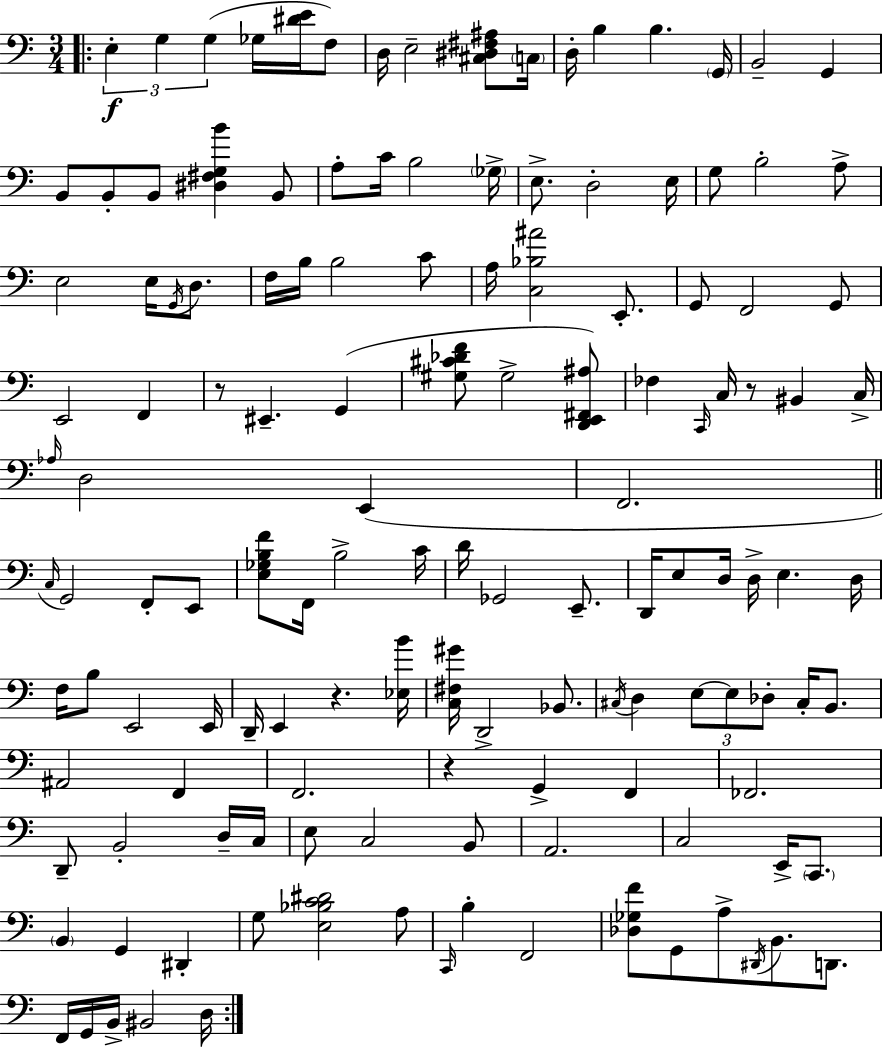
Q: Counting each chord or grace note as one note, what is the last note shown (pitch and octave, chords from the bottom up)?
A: D3